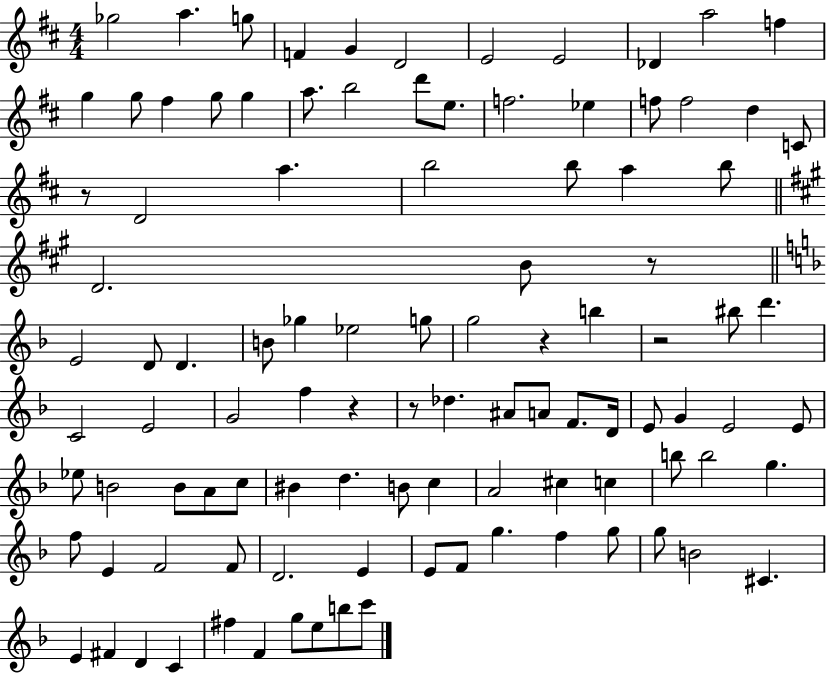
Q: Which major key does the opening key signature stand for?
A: D major